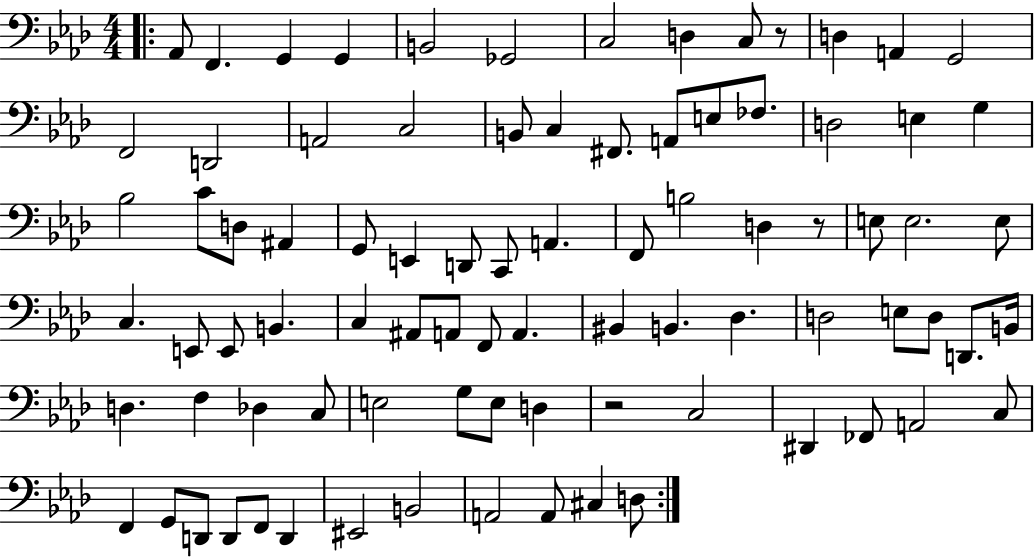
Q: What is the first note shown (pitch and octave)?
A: Ab2